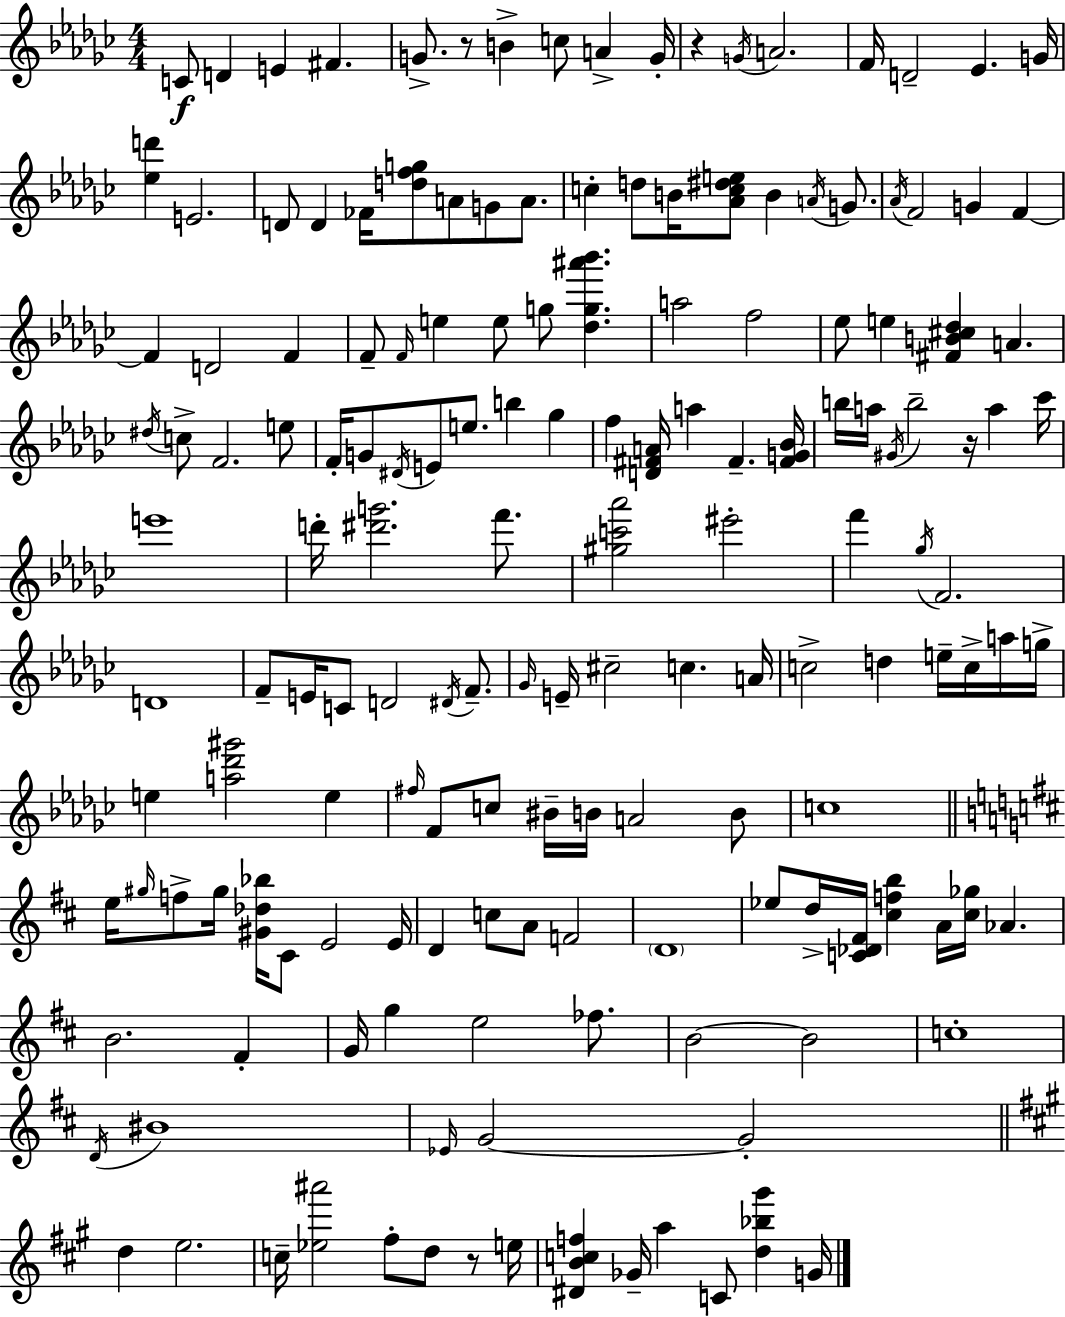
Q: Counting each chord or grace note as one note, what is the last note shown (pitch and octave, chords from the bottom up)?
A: G4